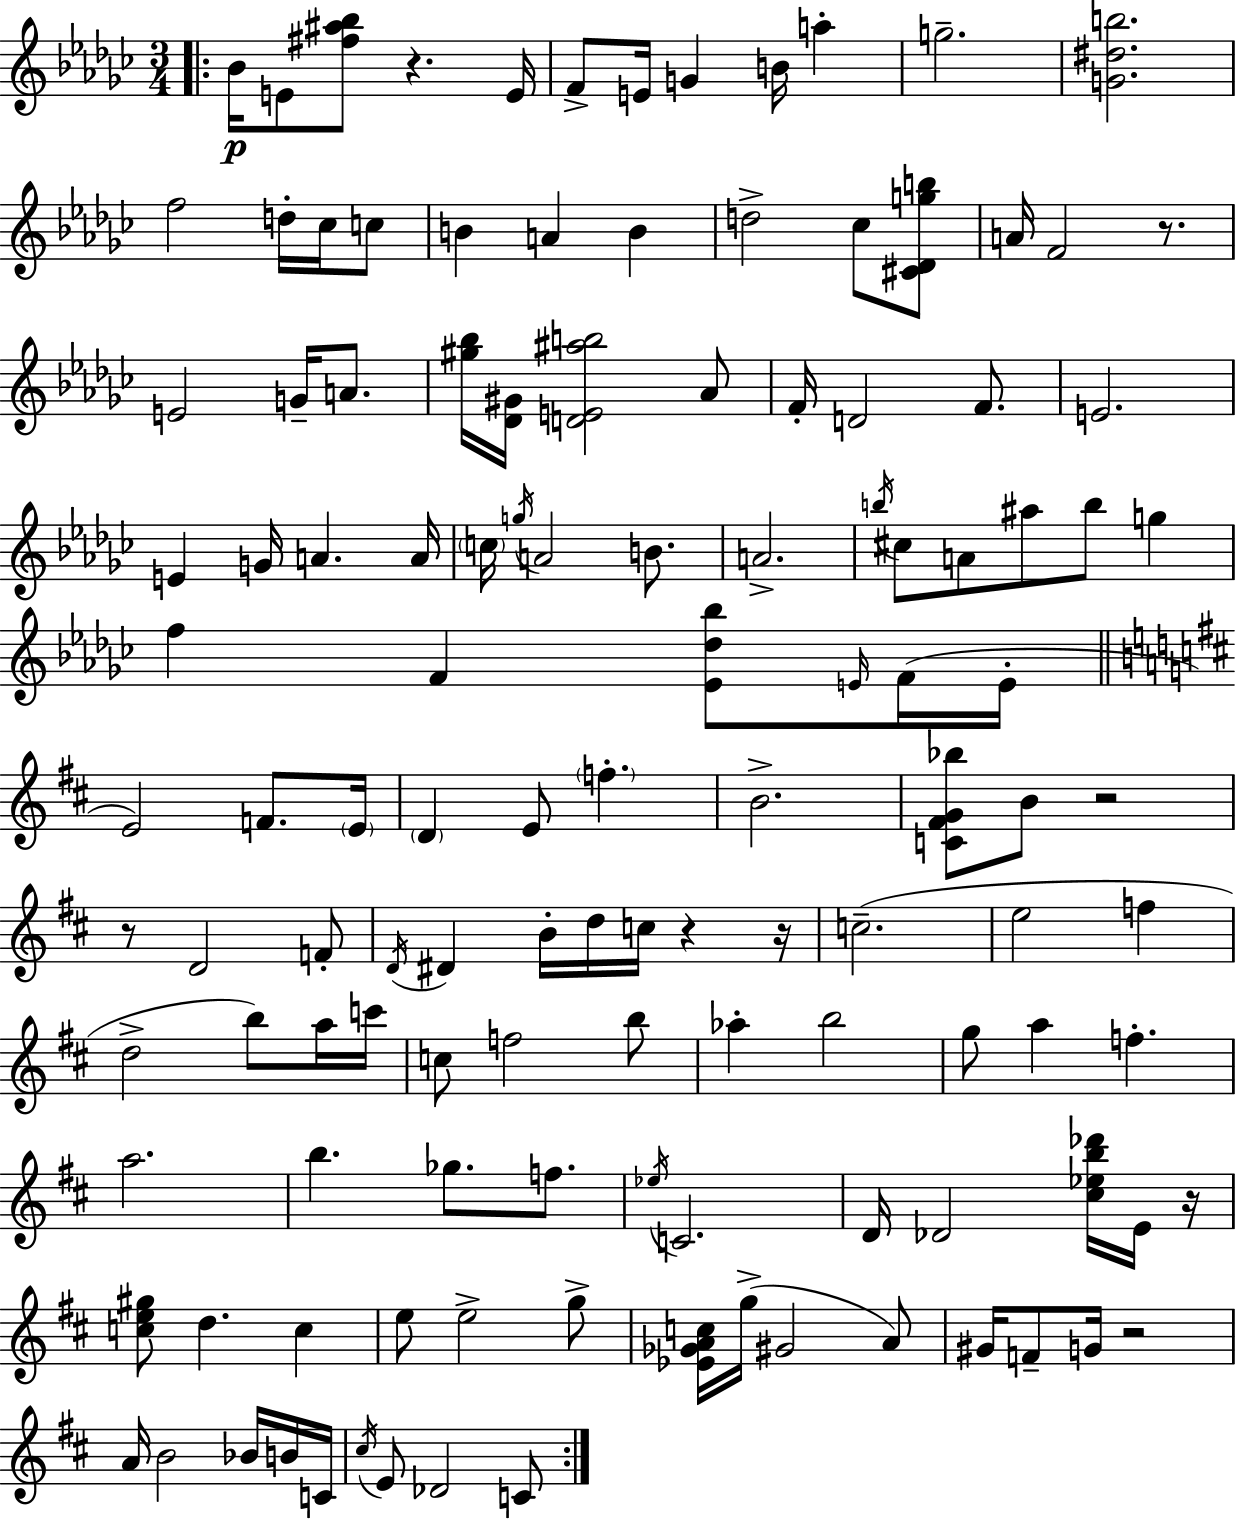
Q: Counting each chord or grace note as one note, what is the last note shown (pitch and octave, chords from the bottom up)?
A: C4